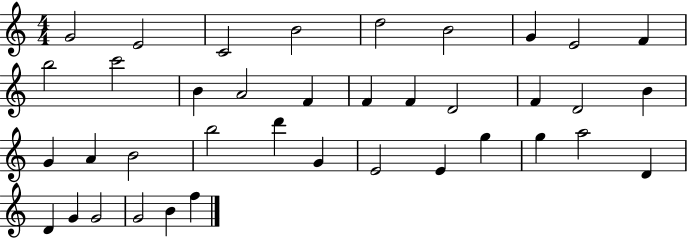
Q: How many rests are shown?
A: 0